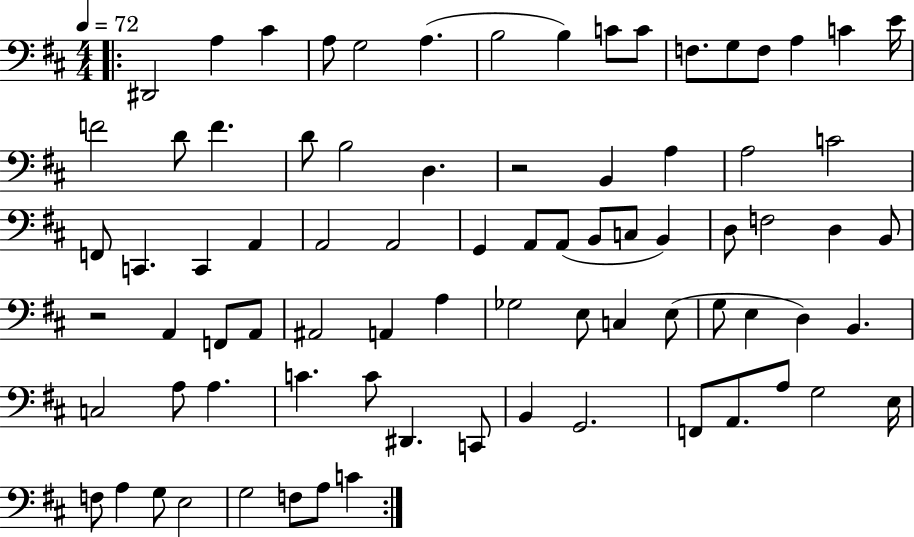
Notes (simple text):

D#2/h A3/q C#4/q A3/e G3/h A3/q. B3/h B3/q C4/e C4/e F3/e. G3/e F3/e A3/q C4/q E4/s F4/h D4/e F4/q. D4/e B3/h D3/q. R/h B2/q A3/q A3/h C4/h F2/e C2/q. C2/q A2/q A2/h A2/h G2/q A2/e A2/e B2/e C3/e B2/q D3/e F3/h D3/q B2/e R/h A2/q F2/e A2/e A#2/h A2/q A3/q Gb3/h E3/e C3/q E3/e G3/e E3/q D3/q B2/q. C3/h A3/e A3/q. C4/q. C4/e D#2/q. C2/e B2/q G2/h. F2/e A2/e. A3/e G3/h E3/s F3/e A3/q G3/e E3/h G3/h F3/e A3/e C4/q